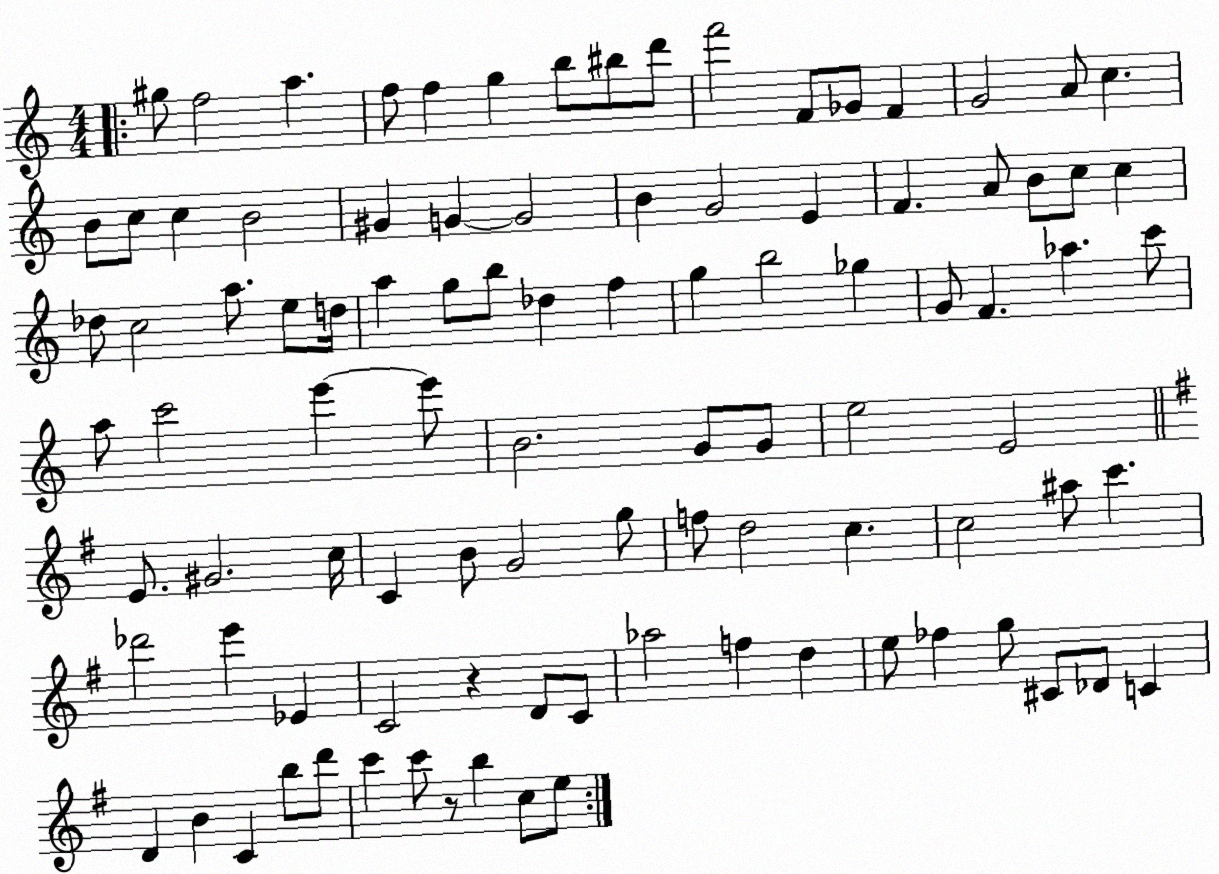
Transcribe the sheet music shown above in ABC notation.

X:1
T:
M:4/4
L:1/8
K:C
|: ^g f4 a3 | f f2 g2 b ^b d' | f'4 F _G F2 | G4 A c3 |
B c c2 B4 | ^G2 =G2- =G4 | B2 G4 E2 | F3 A B c c2 |
_d c4 a3/2 e =d/2 | a2 g b _d2 f2 | g2 b4 _g2 | G F3 _a3 c' |
a c'4 e'2- e' | B6 G G | e4 E4 ||
K:G
E3/2 ^G6 c/2 | C2 B G4 g | =f d4 c3 | c4 ^a c'3 |
_d'4 e'2 _E2 | C4 z2 D C | _a4 =f2 d2 | e _f2 g ^C _D =C2 |
D2 B2 C2 b d' | c'2 c' z b2 c e :|